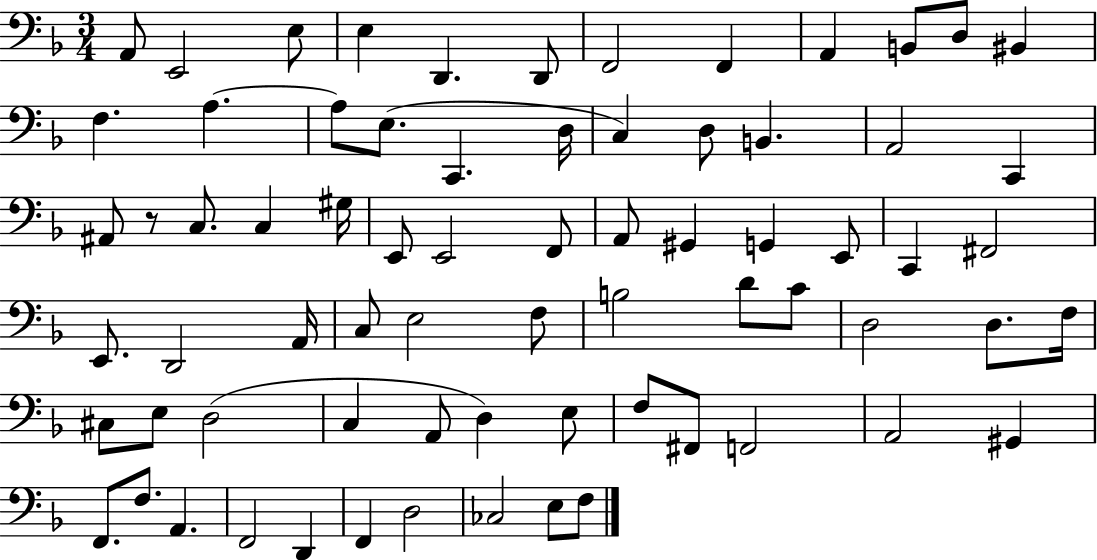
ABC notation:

X:1
T:
M:3/4
L:1/8
K:F clef=bass
A,, E,,4 E, | E,2 D,,3 D,, | F,,4 F,,2 | A,,2 =B,, D, ^B,,2 |
F,3 A,3- | A, (E,3/2 C,,3 D,/2 | C,2) D, =B,,3 | A,,4 C,,2 |
^A,, z C,3/2 C,2 ^G,/2 | E,, E,,4 F,, | A,, ^G,,2 =G,,2 E,, | C,,2 ^F,,4 |
E,,3/2 D,,4 A,,/2 | C, E,4 F, | =B,4 D C | D,4 D,3/2 F,/2 |
^C, E, (D,4 | C,2 A,, D,2) E, | F, ^F,, =F,,4 | A,,4 ^G,,2 |
F,,3/2 F,3/2 A,,3 | F,,4 D,,2 | F,,2 D,4 | _C,4 E, F, |]